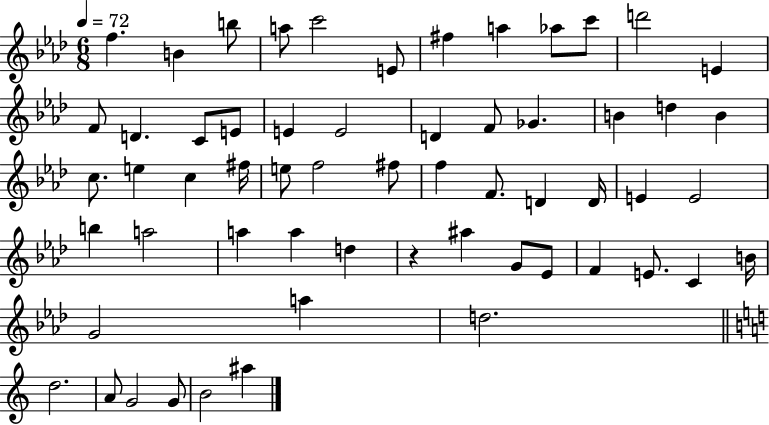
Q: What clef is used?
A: treble